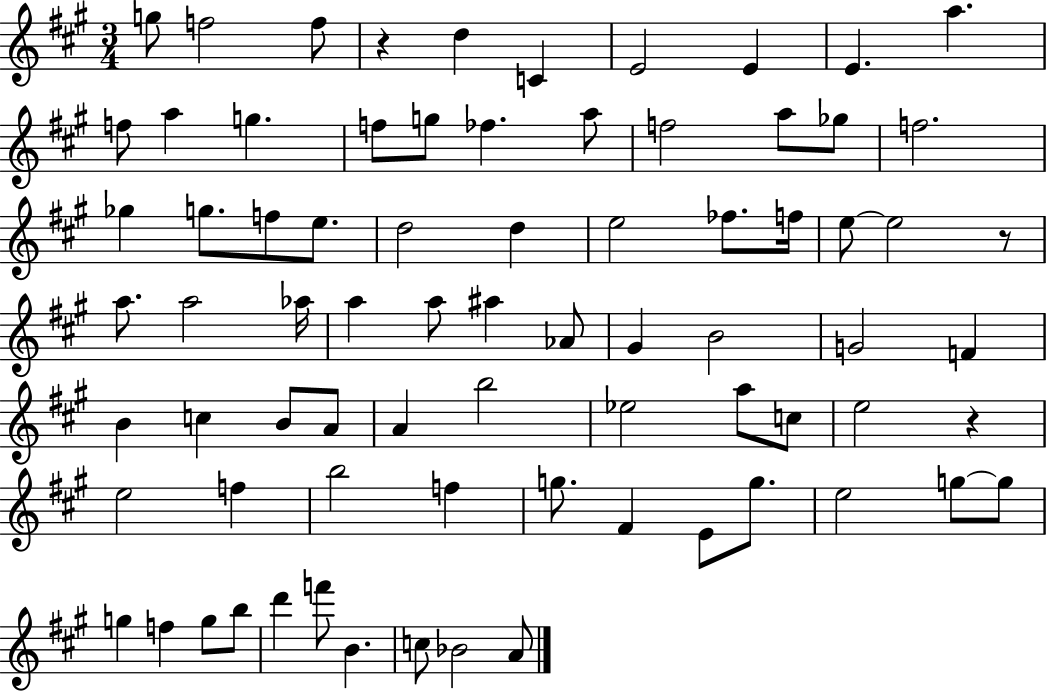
{
  \clef treble
  \numericTimeSignature
  \time 3/4
  \key a \major
  g''8 f''2 f''8 | r4 d''4 c'4 | e'2 e'4 | e'4. a''4. | \break f''8 a''4 g''4. | f''8 g''8 fes''4. a''8 | f''2 a''8 ges''8 | f''2. | \break ges''4 g''8. f''8 e''8. | d''2 d''4 | e''2 fes''8. f''16 | e''8~ e''2 r8 | \break a''8. a''2 aes''16 | a''4 a''8 ais''4 aes'8 | gis'4 b'2 | g'2 f'4 | \break b'4 c''4 b'8 a'8 | a'4 b''2 | ees''2 a''8 c''8 | e''2 r4 | \break e''2 f''4 | b''2 f''4 | g''8. fis'4 e'8 g''8. | e''2 g''8~ g''8 | \break g''4 f''4 g''8 b''8 | d'''4 f'''8 b'4. | c''8 bes'2 a'8 | \bar "|."
}